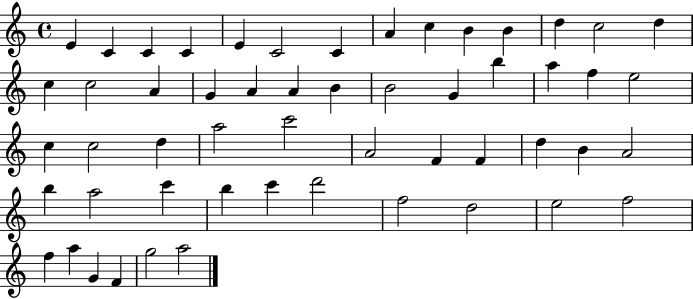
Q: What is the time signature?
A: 4/4